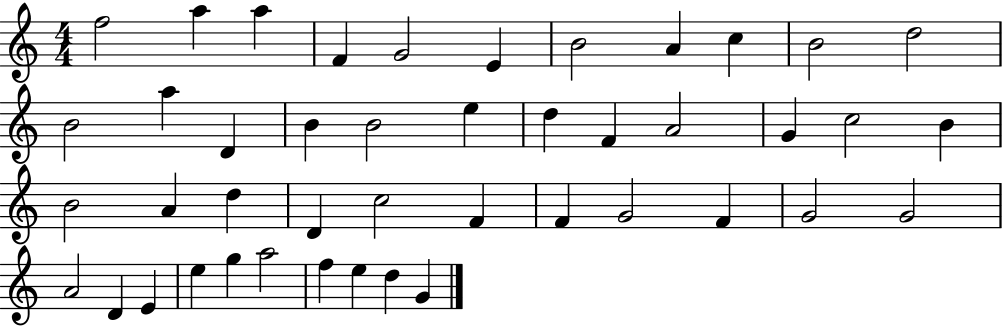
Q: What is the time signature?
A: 4/4